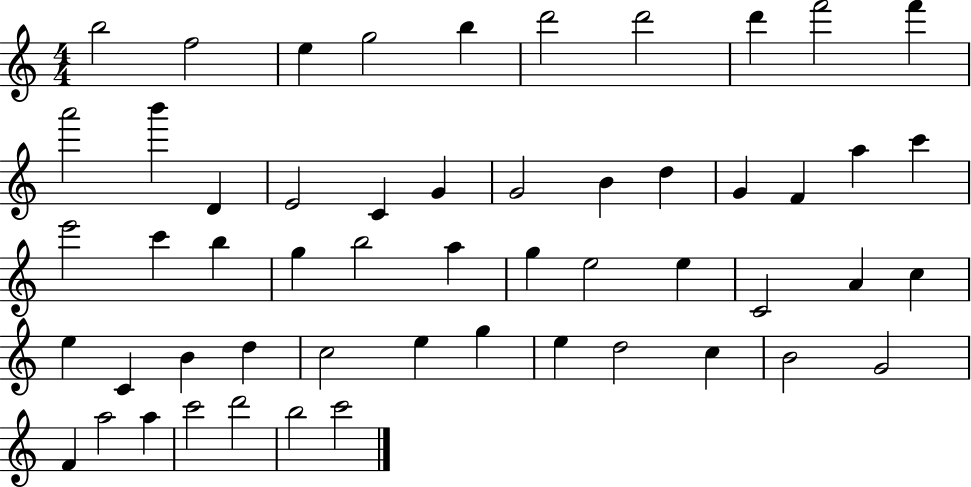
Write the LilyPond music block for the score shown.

{
  \clef treble
  \numericTimeSignature
  \time 4/4
  \key c \major
  b''2 f''2 | e''4 g''2 b''4 | d'''2 d'''2 | d'''4 f'''2 f'''4 | \break a'''2 b'''4 d'4 | e'2 c'4 g'4 | g'2 b'4 d''4 | g'4 f'4 a''4 c'''4 | \break e'''2 c'''4 b''4 | g''4 b''2 a''4 | g''4 e''2 e''4 | c'2 a'4 c''4 | \break e''4 c'4 b'4 d''4 | c''2 e''4 g''4 | e''4 d''2 c''4 | b'2 g'2 | \break f'4 a''2 a''4 | c'''2 d'''2 | b''2 c'''2 | \bar "|."
}